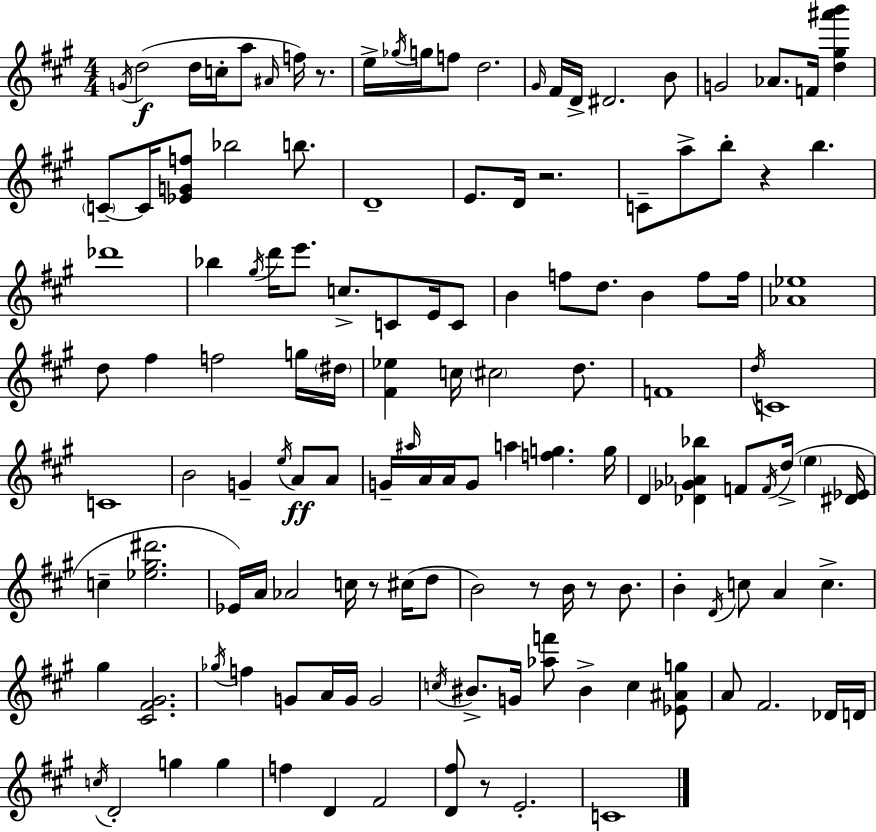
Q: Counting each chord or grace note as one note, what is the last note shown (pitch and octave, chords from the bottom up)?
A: C4